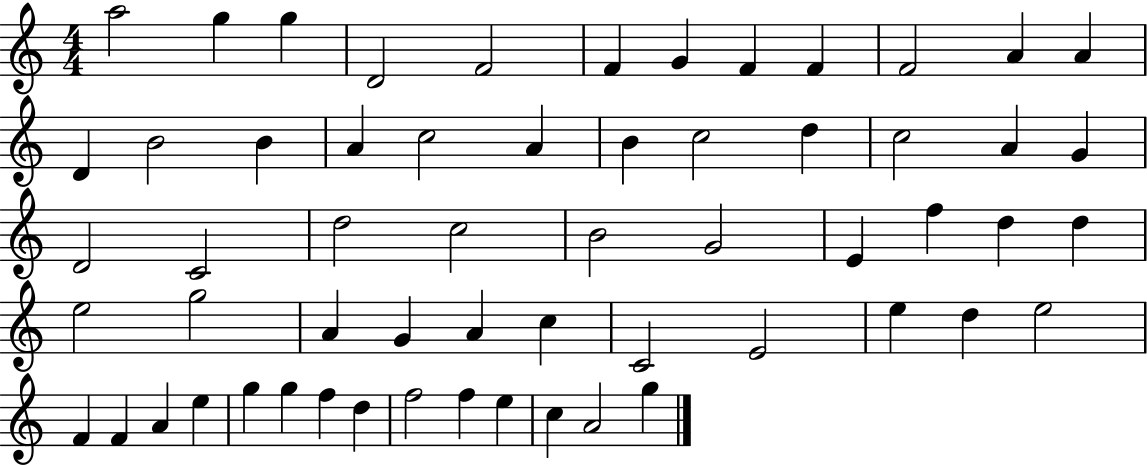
{
  \clef treble
  \numericTimeSignature
  \time 4/4
  \key c \major
  a''2 g''4 g''4 | d'2 f'2 | f'4 g'4 f'4 f'4 | f'2 a'4 a'4 | \break d'4 b'2 b'4 | a'4 c''2 a'4 | b'4 c''2 d''4 | c''2 a'4 g'4 | \break d'2 c'2 | d''2 c''2 | b'2 g'2 | e'4 f''4 d''4 d''4 | \break e''2 g''2 | a'4 g'4 a'4 c''4 | c'2 e'2 | e''4 d''4 e''2 | \break f'4 f'4 a'4 e''4 | g''4 g''4 f''4 d''4 | f''2 f''4 e''4 | c''4 a'2 g''4 | \break \bar "|."
}